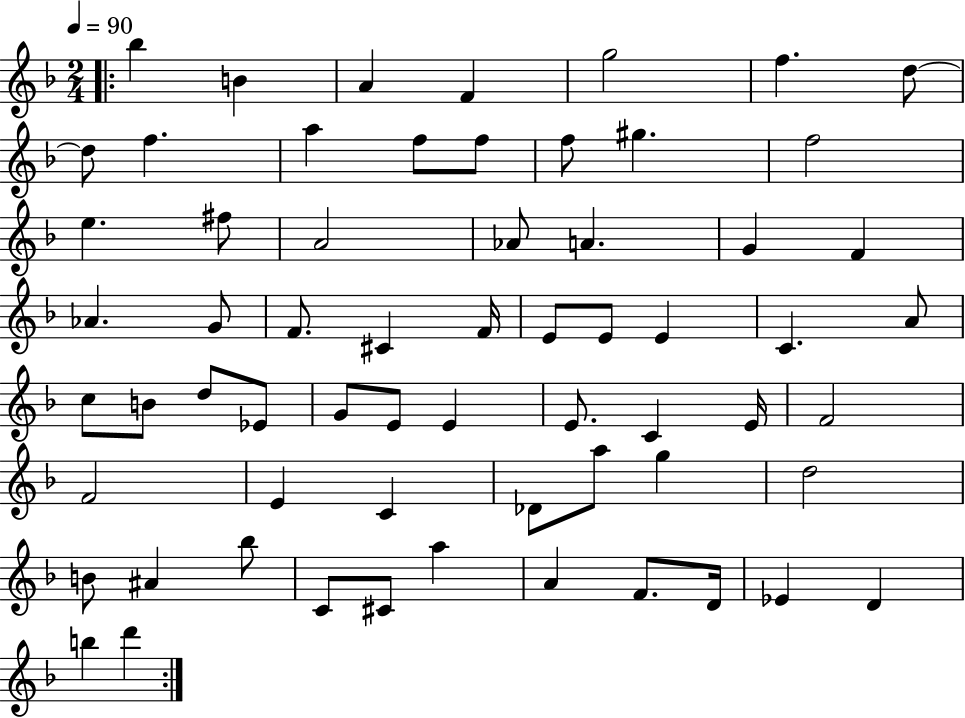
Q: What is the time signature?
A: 2/4